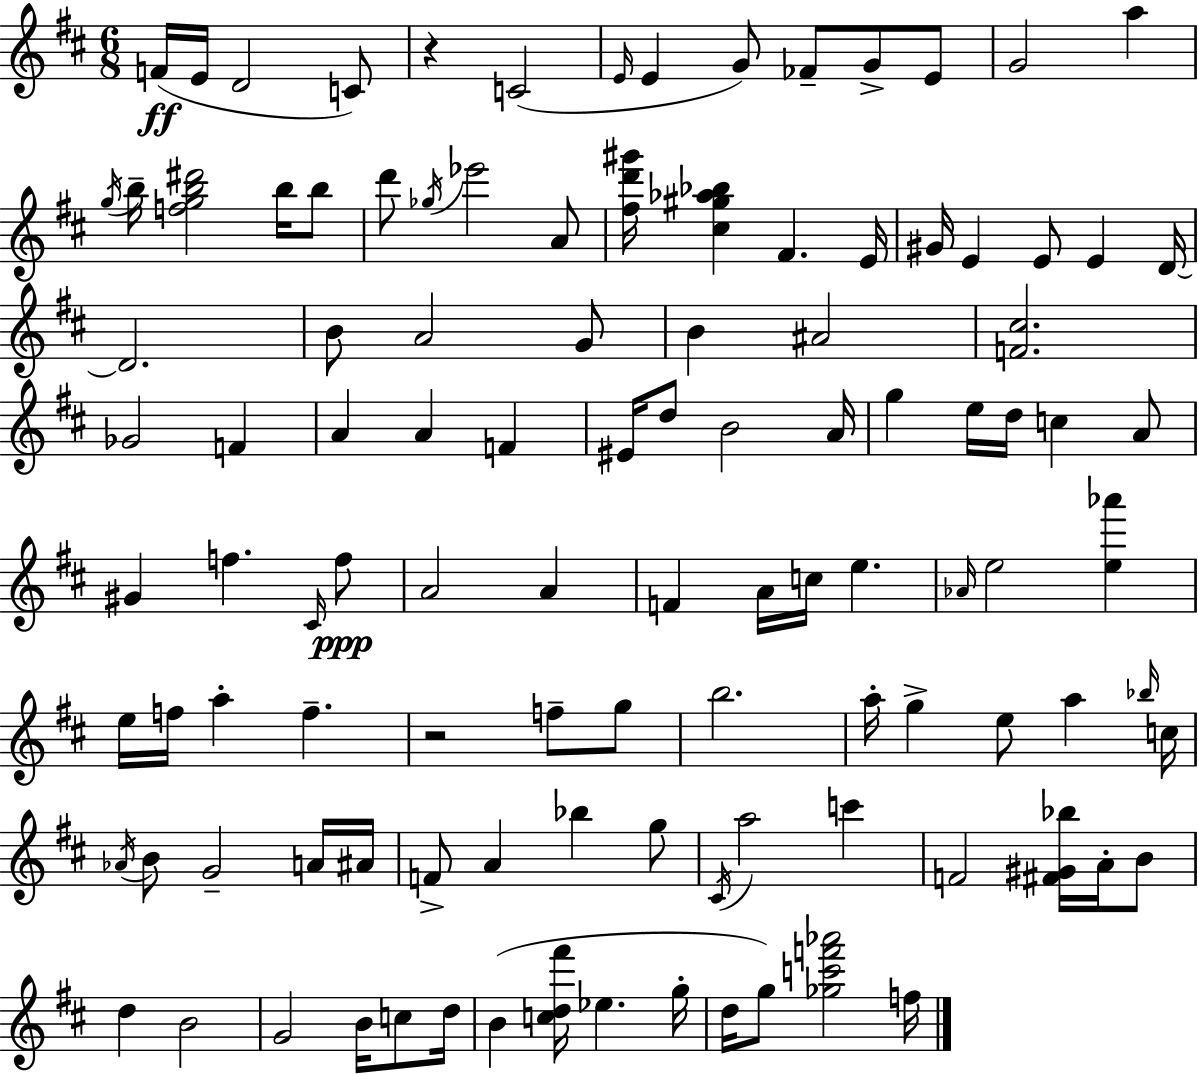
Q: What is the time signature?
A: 6/8